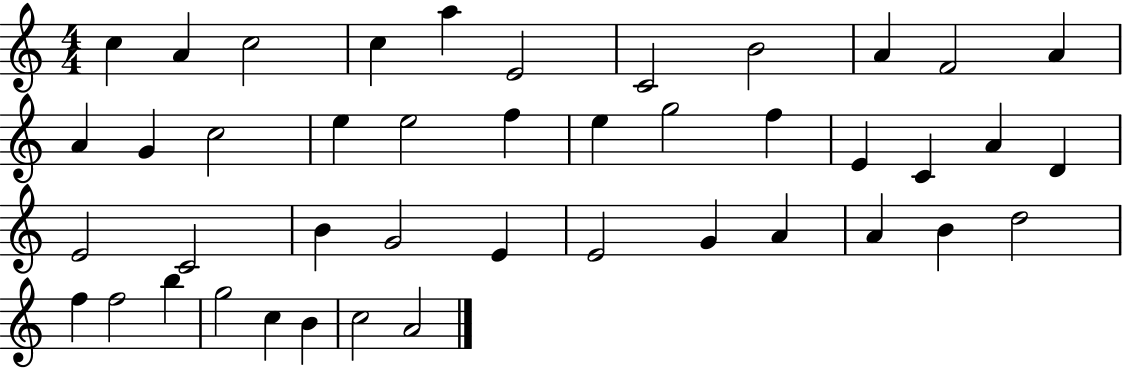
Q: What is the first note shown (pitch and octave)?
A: C5